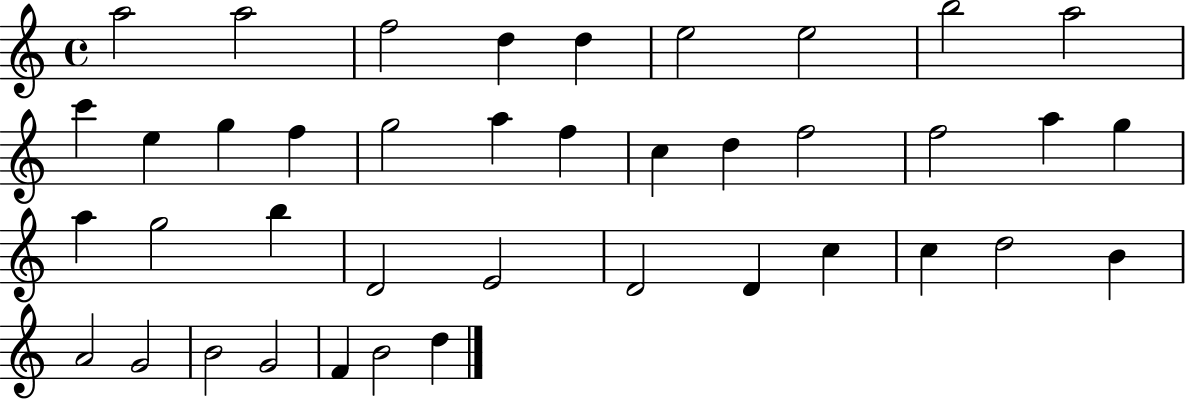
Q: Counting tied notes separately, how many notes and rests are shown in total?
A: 40